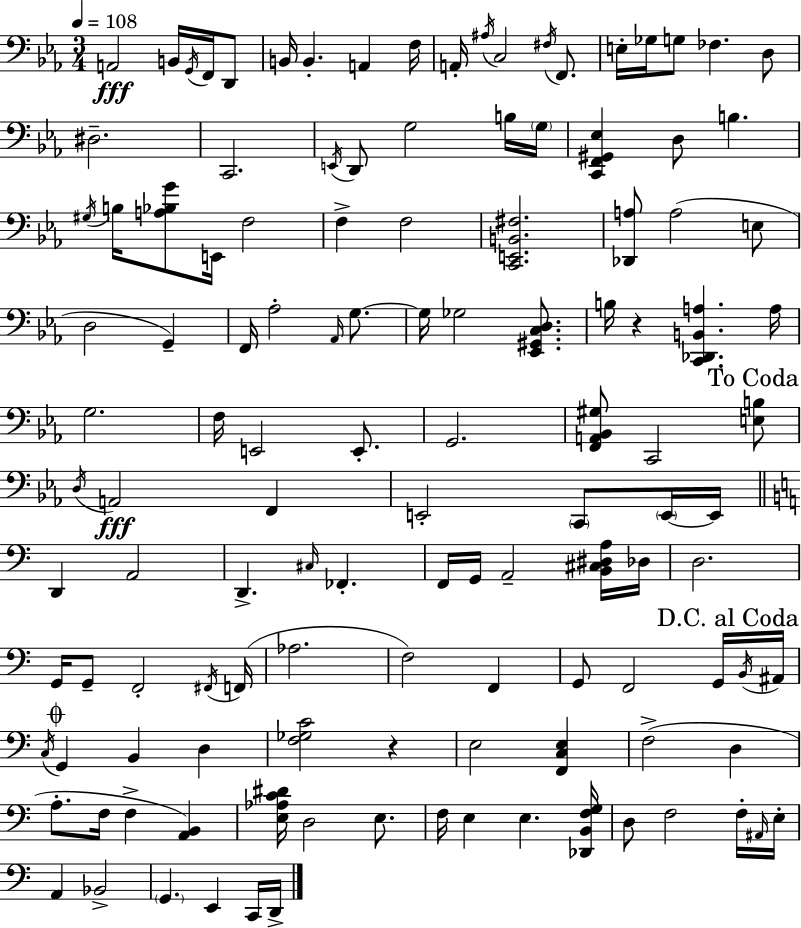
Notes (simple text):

A2/h B2/s {G2/s} F2/s D2/e B2/s B2/q. A2/q F3/s A2/s {A#3/s} C3/h {F#3/s} F2/e. E3/s Gb3/s G3/e Fb3/q. D3/e D#3/h. C2/h. {E2/s} D2/e G3/h B3/s G3/s [C2,F2,G#2,Eb3]/q D3/e B3/q. {G#3/s} B3/s [A3,Bb3,G4]/e E2/s F3/h F3/q F3/h [C2,E2,B2,F#3]/h. [Db2,A3]/e A3/h E3/e D3/h G2/q F2/s Ab3/h {Ab2/s} G3/e. G3/s Gb3/h [Eb2,G#2,C3,D3]/e. B3/s R/q [C2,Db2,B2,A3]/q. A3/s G3/h. F3/s E2/h E2/e. G2/h. [F2,A2,Bb2,G#3]/e C2/h [E3,B3]/e {D3/s} A2/h F2/q E2/h C2/e E2/s E2/s D2/q A2/h D2/q. {C#3/s} Fb2/q. F2/s G2/s A2/h [B2,C#3,D#3,A3]/s Db3/s D3/h. G2/s G2/e F2/h {F#2/s} F2/s Ab3/h. F3/h F2/q G2/e F2/h G2/s {B2/s} A#2/s {C3/s} G2/q B2/q D3/q [F3,Gb3,C4]/h R/q E3/h [F2,C3,E3]/q F3/h D3/q A3/e. F3/s F3/q [A2,B2]/q [E3,Ab3,C4,D#4]/s D3/h E3/e. F3/s E3/q E3/q. [Db2,B2,F3,G3]/s D3/e F3/h F3/s {A#2/s} E3/s A2/q Bb2/h G2/q. E2/q C2/s D2/s